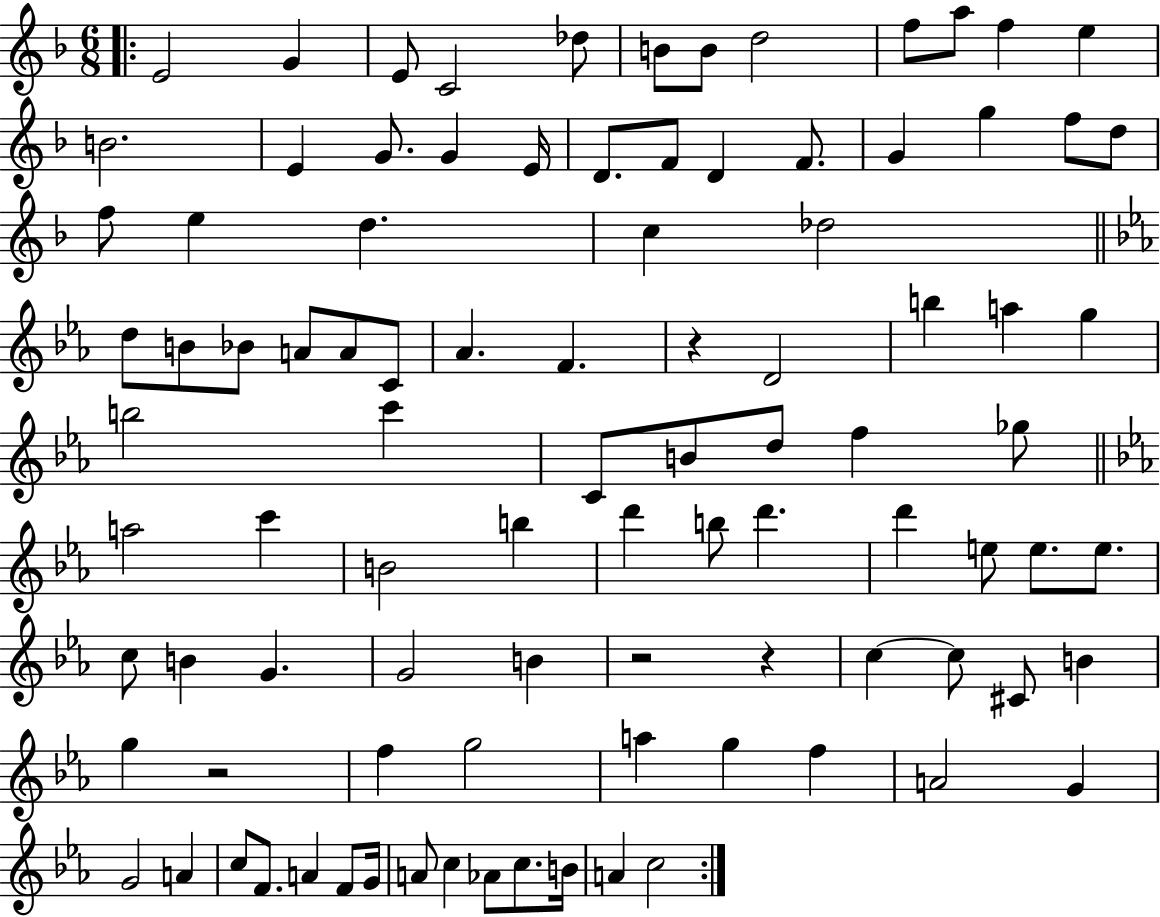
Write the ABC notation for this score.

X:1
T:
M:6/8
L:1/8
K:F
|: E4 G2 | E C4 _d | =B =B d4 | f a f2 e2 |
=B6 | E2 G3/2 G2 E/2 | D3/2 F D2 F3/2 | G2 g2 f d |
f e2 d3 | c2 _d4 ||
K:Cm
d =B _B =A =A C | A3 F3 | z2 D4 | =b2 =a2 g2 |
=b4 c'2 | C =B d f2 _g ||
K:Cm
=a4 c'2 | =B4 =b2 | d'2 =b d'3 | d'2 =e =e3/2 =e3/2 |
c =B2 G3 | G4 =B2 | z4 z2 | c2- c ^C =B2 |
g2 z4 | f2 g4 | =a2 g2 f2 | =A4 G2 |
G4 =A2 | c F3/2 =A2 F G/2 | =A c2 _A c3/2 =B/2 | =A2 c4 :|